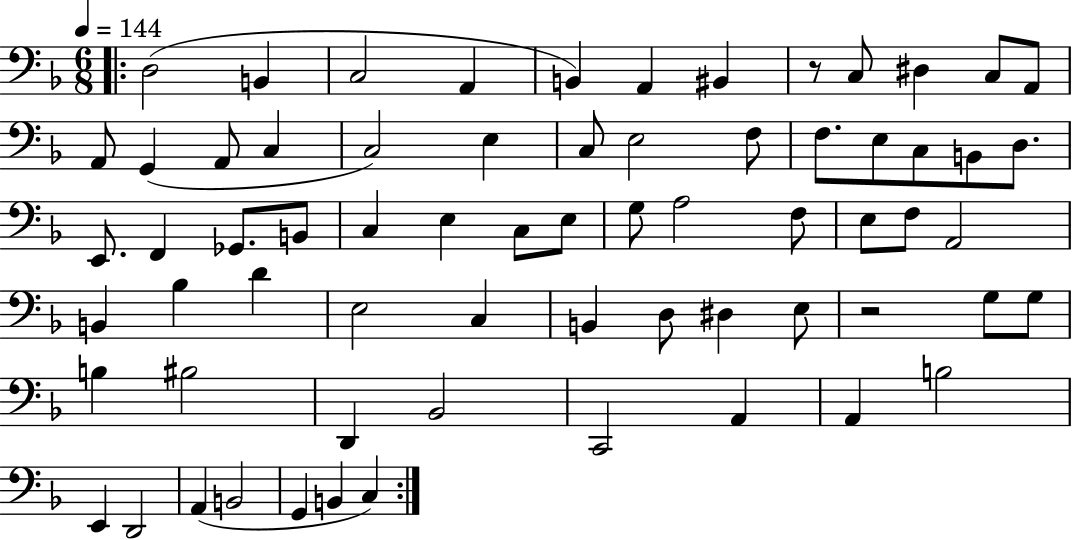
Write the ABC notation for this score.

X:1
T:
M:6/8
L:1/8
Q:1/4=144
K:F clef=bass
|: (D,4 =B,,2 | C,4 A,,2 | =B,,2) A,,2 ^B,,2 | z C, ^D,2 C, A,, |
A,, (G,,2 A,, C,2 | C,4) E,2 | C, E,4 F, | F,3/2 E, C, =B,, D,3/2 |
E,,3/2 F,,2 _G,,3/2 =B,, | C,2 E,2 C, E, | G, A,4 F, | E, F, A,,4 |
=B,,2 _B,2 D2 | E,4 C,2 | =B,,2 D, ^D,2 E, | z4 G, G, |
=B,2 ^B,4 | D,,2 B,,4 | C,,4 A,,2 | A,,2 =B,4 |
E,,2 D,,4 | (A,,2 =B,,4 | G,,2 =B,,2 C,2) :|